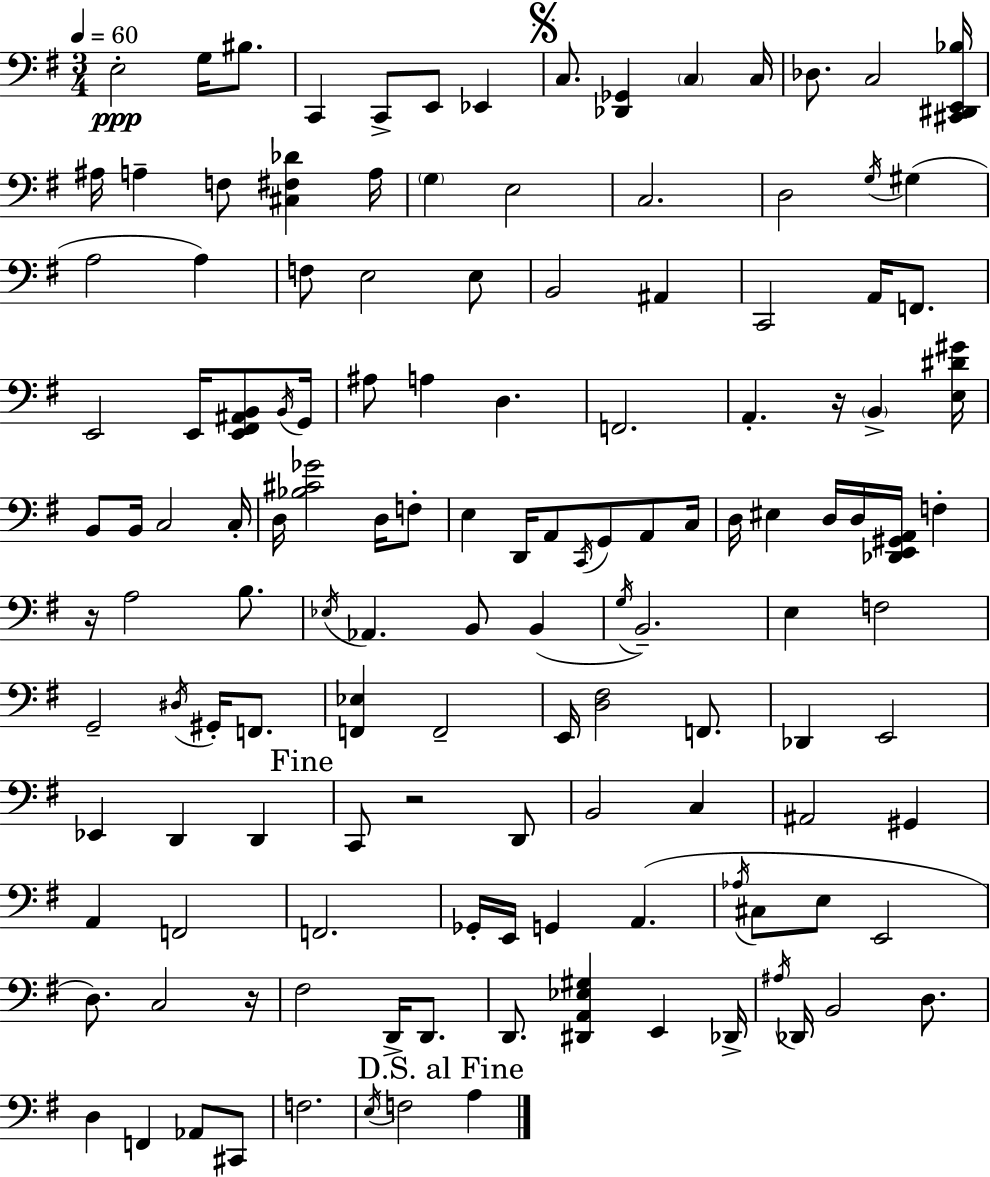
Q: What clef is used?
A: bass